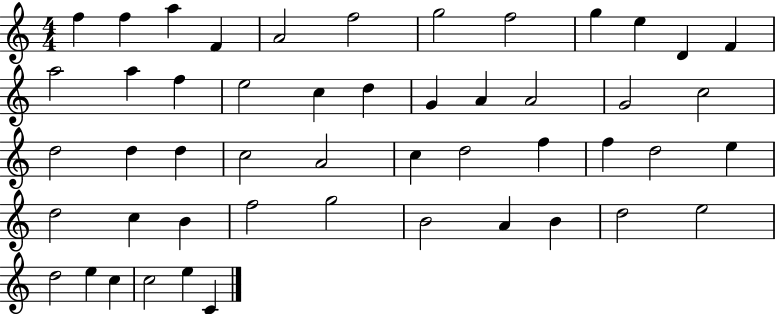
F5/q F5/q A5/q F4/q A4/h F5/h G5/h F5/h G5/q E5/q D4/q F4/q A5/h A5/q F5/q E5/h C5/q D5/q G4/q A4/q A4/h G4/h C5/h D5/h D5/q D5/q C5/h A4/h C5/q D5/h F5/q F5/q D5/h E5/q D5/h C5/q B4/q F5/h G5/h B4/h A4/q B4/q D5/h E5/h D5/h E5/q C5/q C5/h E5/q C4/q